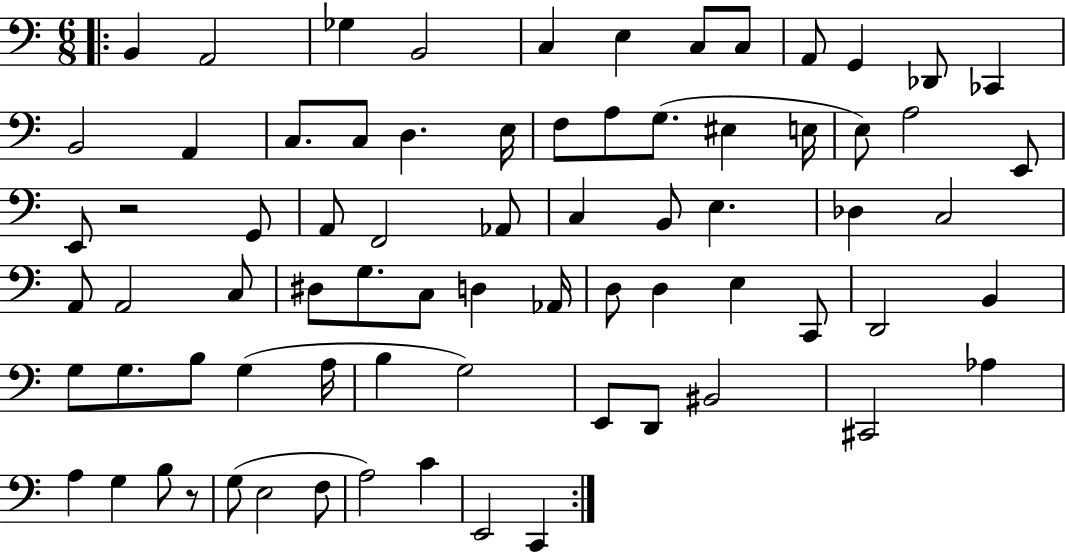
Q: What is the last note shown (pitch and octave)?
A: C2